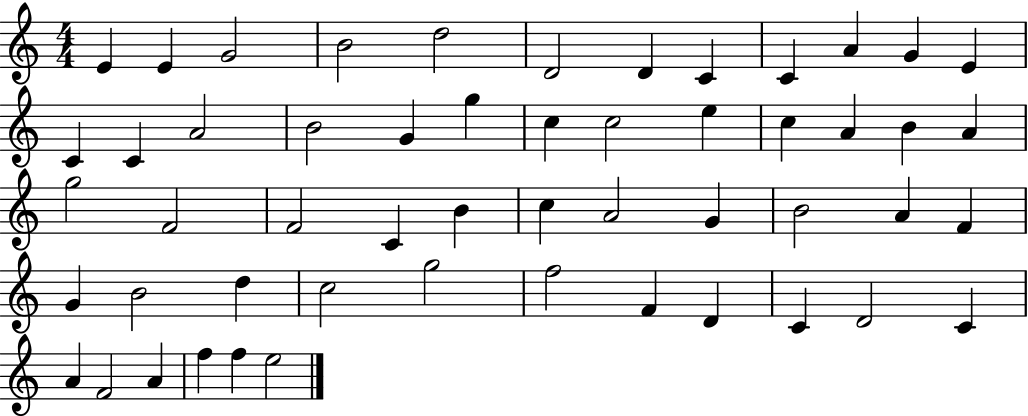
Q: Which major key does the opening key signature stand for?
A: C major